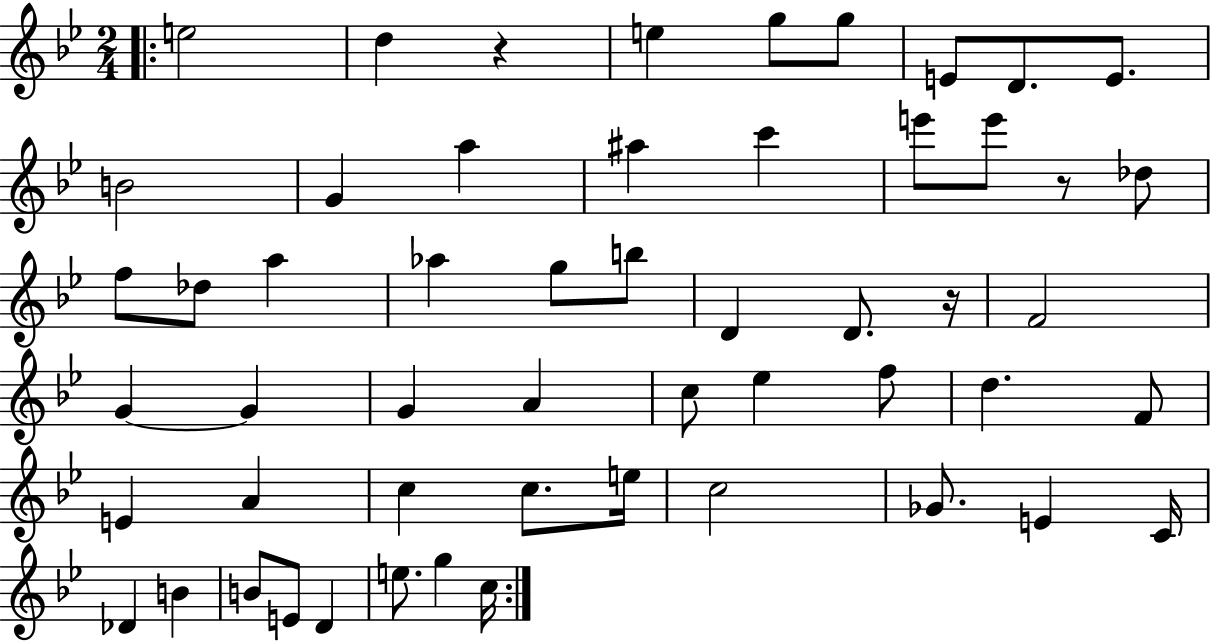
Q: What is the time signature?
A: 2/4